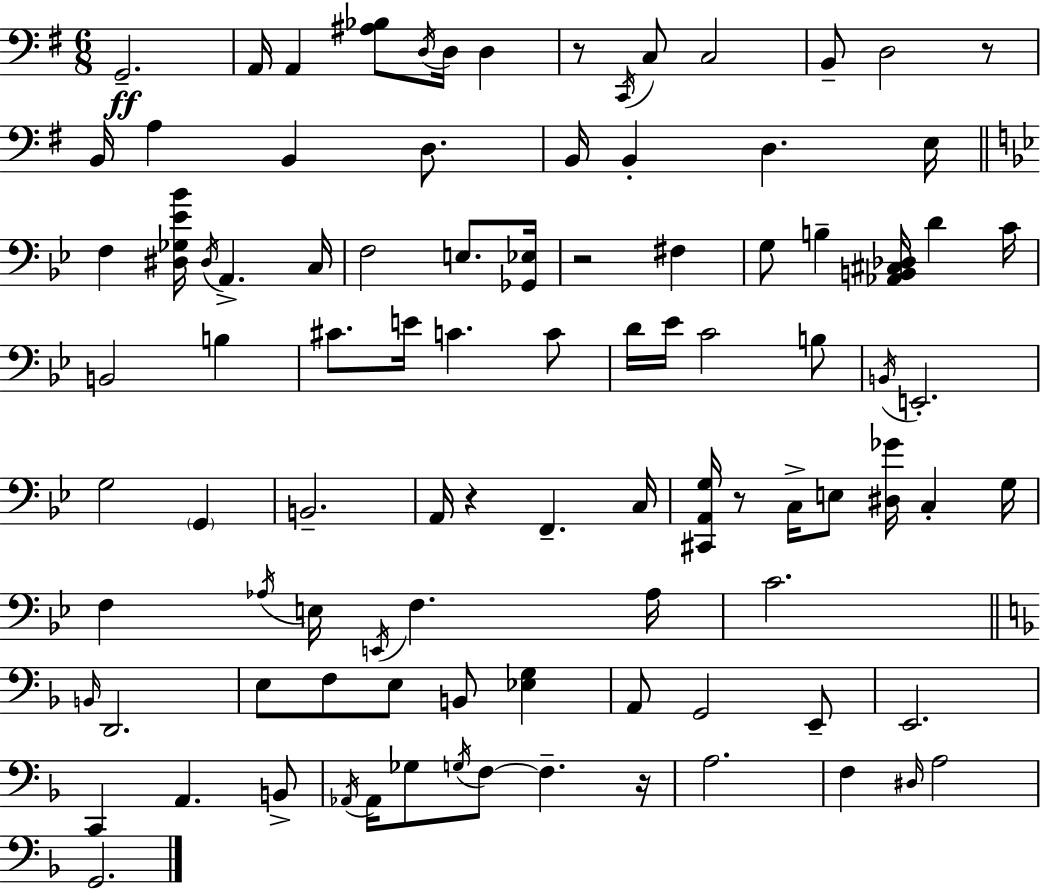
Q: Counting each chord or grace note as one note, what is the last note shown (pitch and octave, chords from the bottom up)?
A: G2